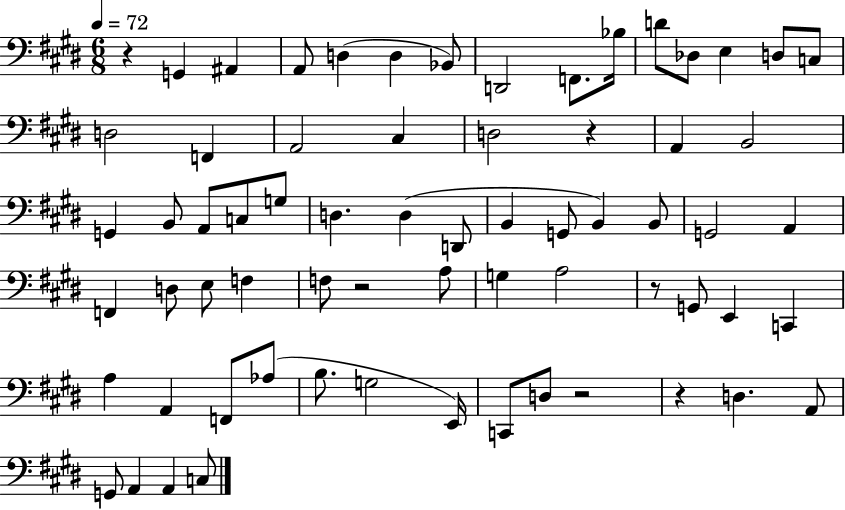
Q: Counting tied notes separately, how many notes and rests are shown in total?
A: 67